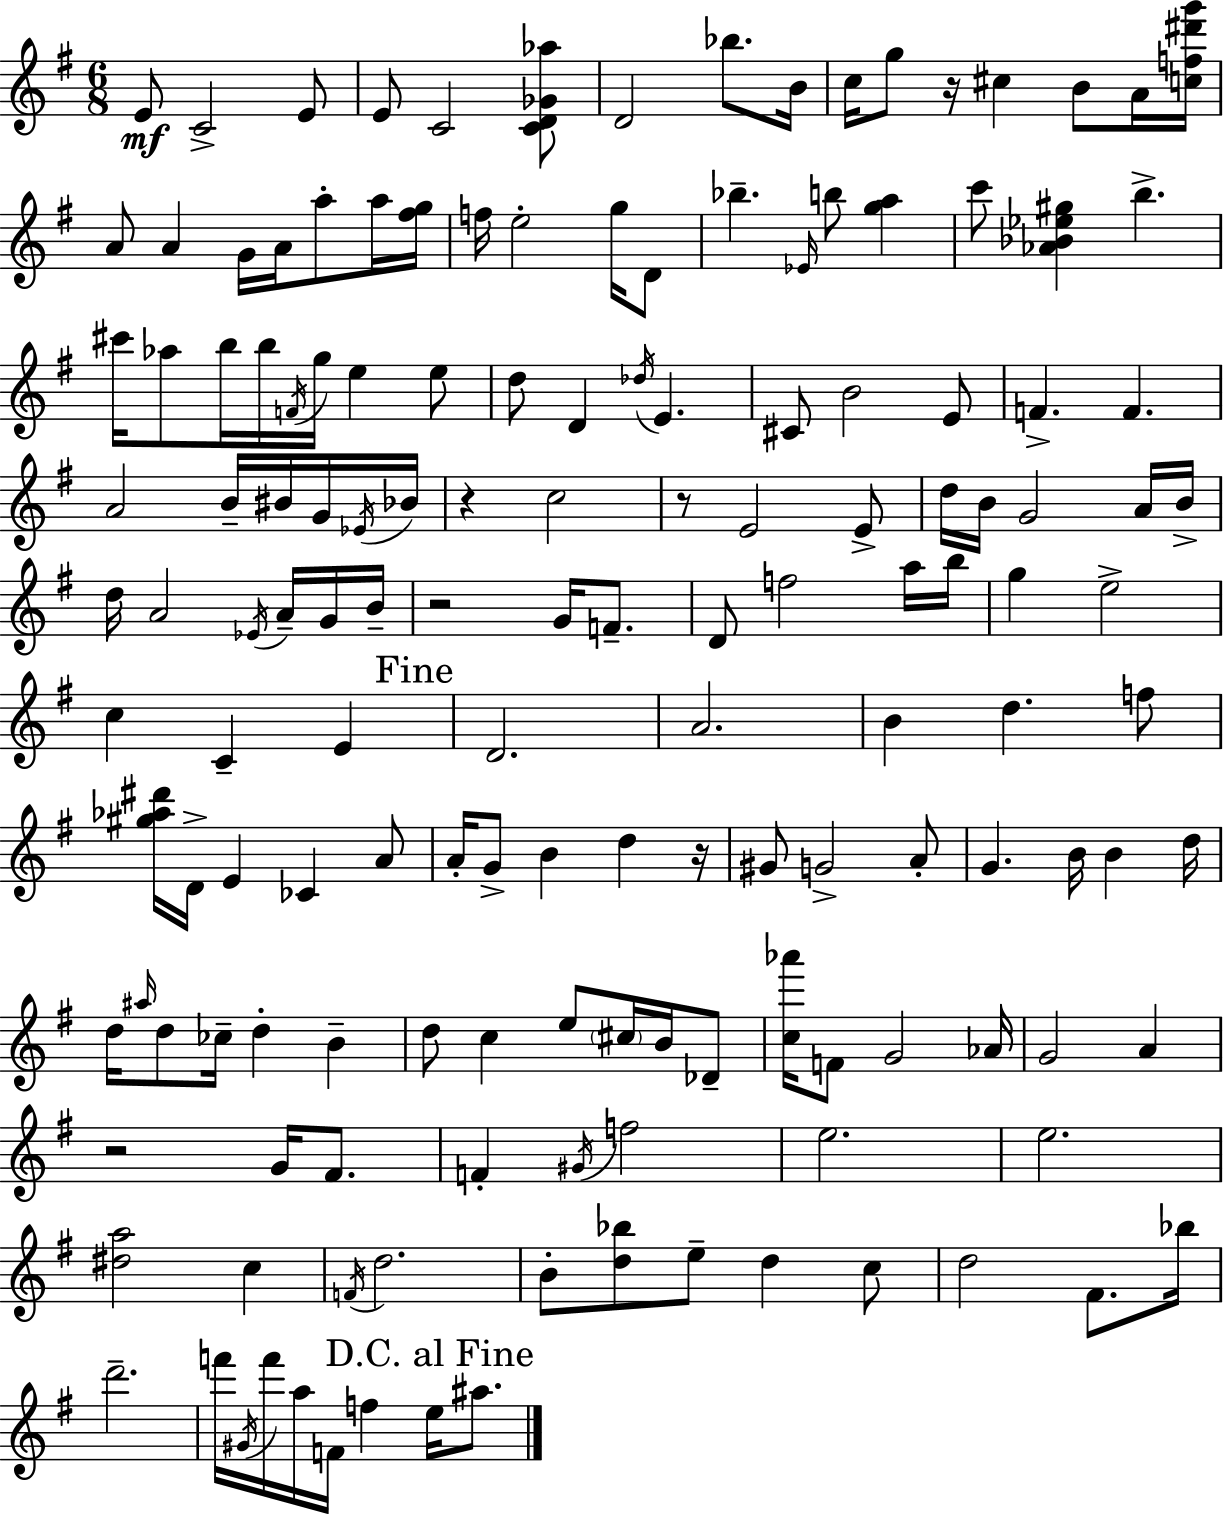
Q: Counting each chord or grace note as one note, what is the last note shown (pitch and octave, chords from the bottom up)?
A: A#5